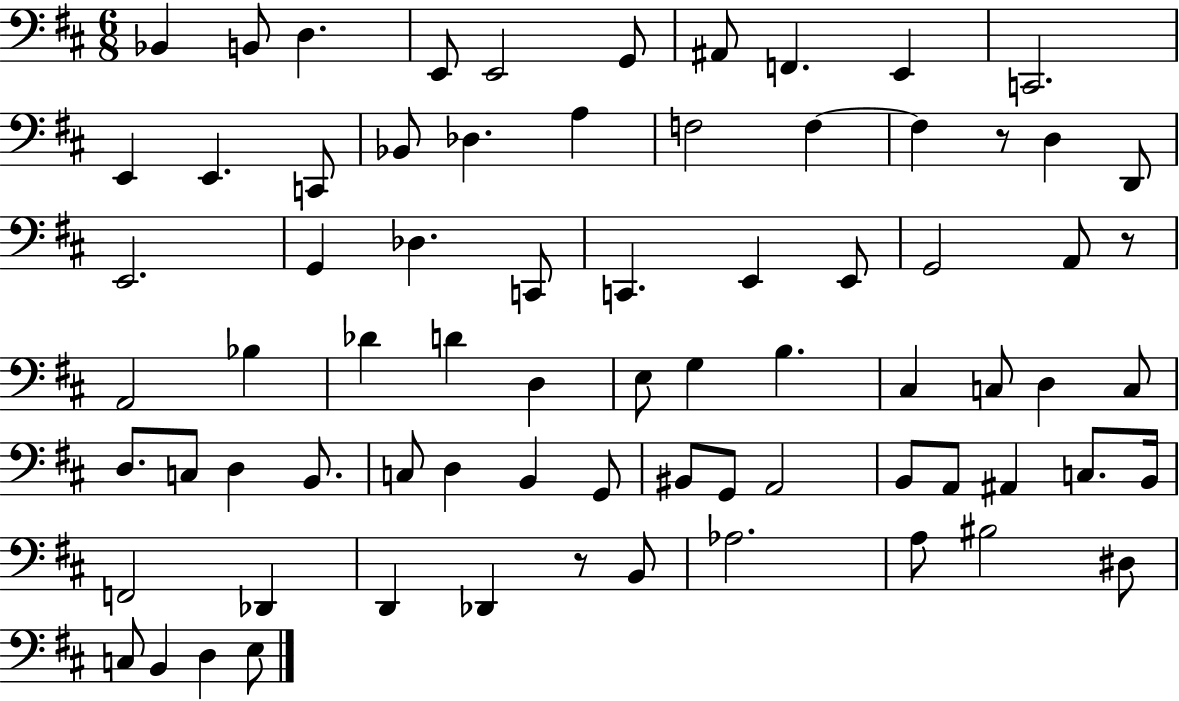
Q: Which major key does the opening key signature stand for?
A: D major